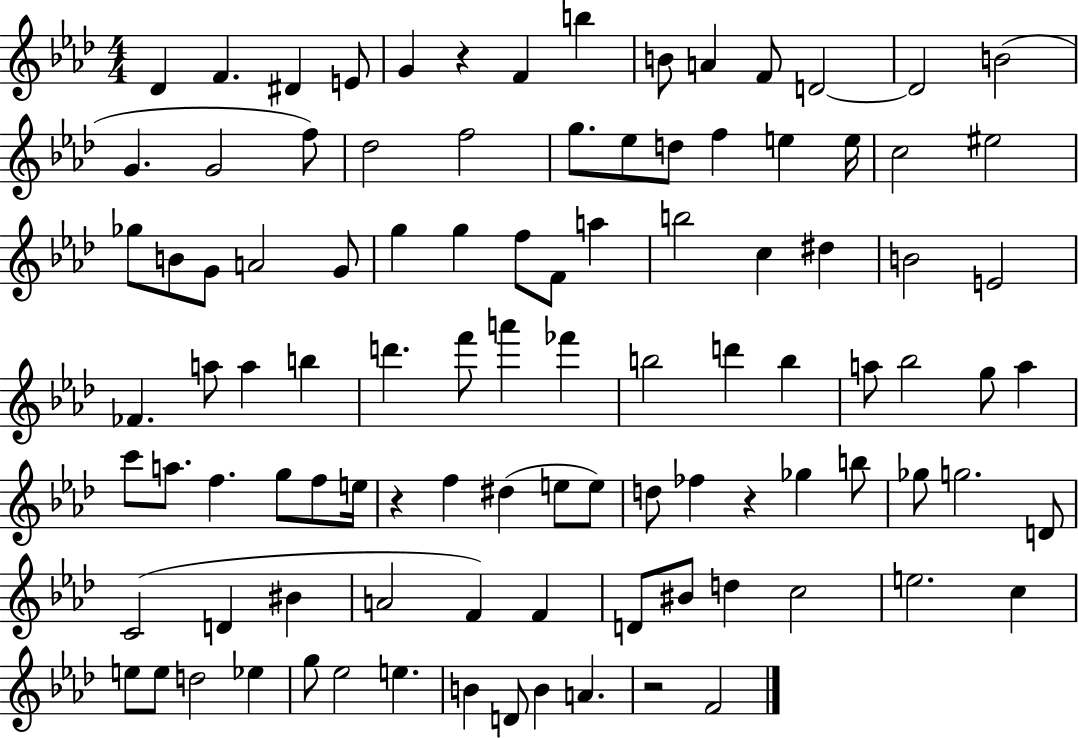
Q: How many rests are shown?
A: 4